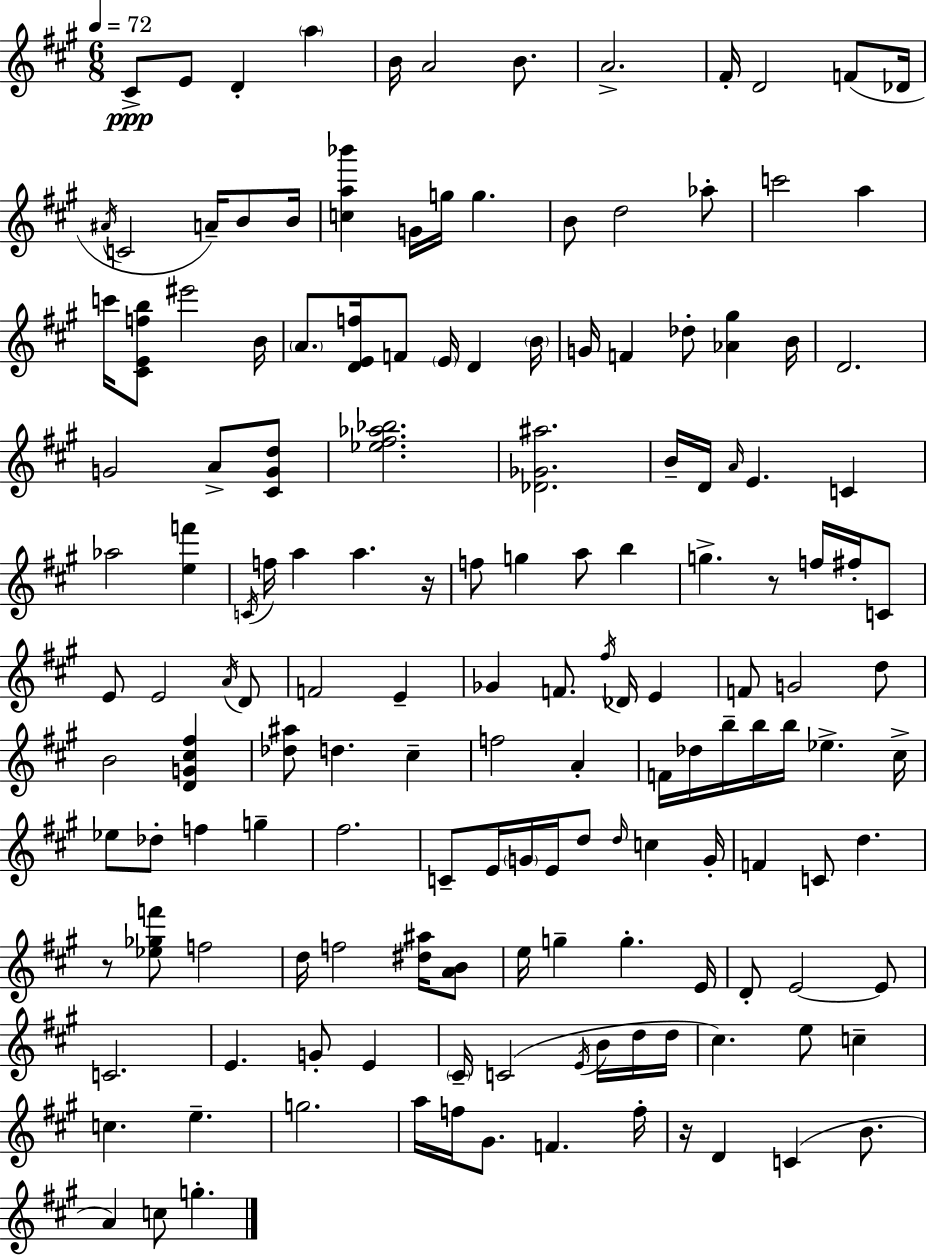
C#4/e E4/e D4/q A5/q B4/s A4/h B4/e. A4/h. F#4/s D4/h F4/e Db4/s {A#4/s} C4/h A4/s B4/e B4/s [C5,A5,Bb6]/q G4/s G5/s G5/q. B4/e D5/h Ab5/e C6/h A5/q C6/s [C#4,E4,F5,B5]/e E#6/h B4/s A4/e. [D4,E4,F5]/s F4/e E4/s D4/q B4/s G4/s F4/q Db5/e [Ab4,G#5]/q B4/s D4/h. G4/h A4/e [C#4,G4,D5]/e [Eb5,F#5,Ab5,Bb5]/h. [Db4,Gb4,A#5]/h. B4/s D4/s {A4/s} E4/q. C4/q Ab5/h [E5,F6]/q {C4/s} F5/s A5/q A5/q. R/s F5/e G5/q A5/e B5/q G5/q. R/e F5/s F#5/s C4/e E4/e E4/h {A4/s} D4/e F4/h E4/q Gb4/q F4/e. {F#5/s} Db4/s E4/q F4/e G4/h D5/e B4/h [D4,G4,C#5,F#5]/q [Db5,A#5]/e D5/q. C#5/q F5/h A4/q F4/s Db5/s B5/s B5/s B5/s Eb5/q. C#5/s Eb5/e Db5/e F5/q G5/q F#5/h. C4/e E4/s G4/s E4/s D5/e {D5/s} C5/q G4/s F4/q C4/e D5/q. R/e [Eb5,Gb5,F6]/e F5/h D5/s F5/h [D#5,A#5]/s [A4,B4]/e E5/s G5/q G5/q. E4/s D4/e E4/h E4/e C4/h. E4/q. G4/e E4/q C#4/s C4/h {E4/s} B4/s D5/s D5/s C#5/q. E5/e C5/q C5/q. E5/q. G5/h. A5/s F5/s G#4/e. F4/q. F5/s R/s D4/q C4/q B4/e. A4/q C5/e G5/q.